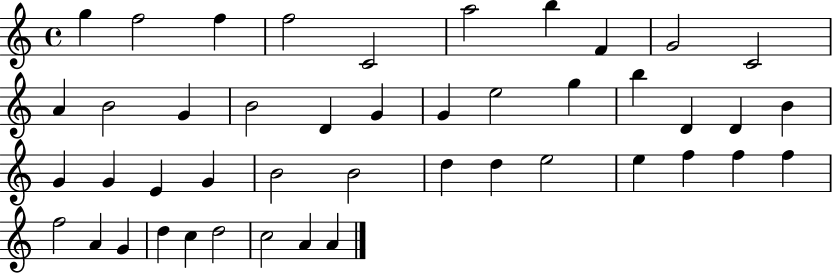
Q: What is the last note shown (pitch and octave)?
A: A4